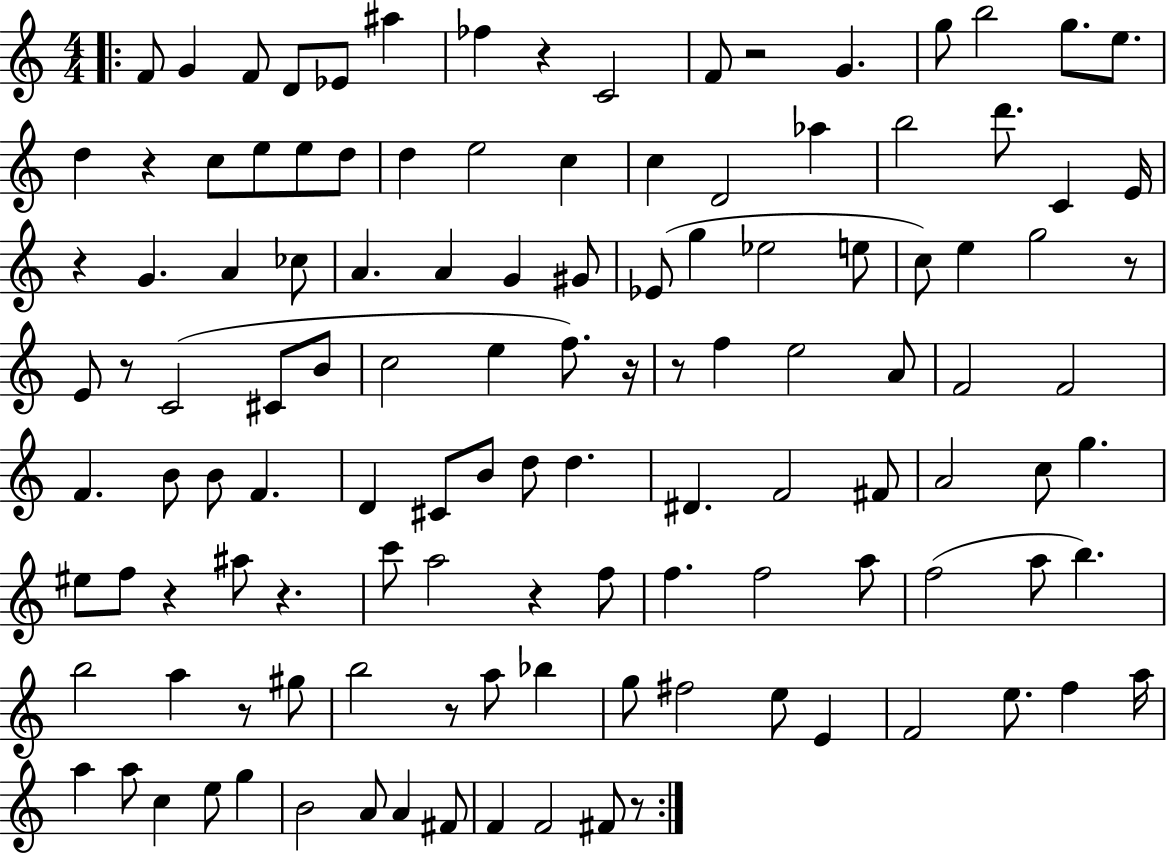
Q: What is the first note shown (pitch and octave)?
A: F4